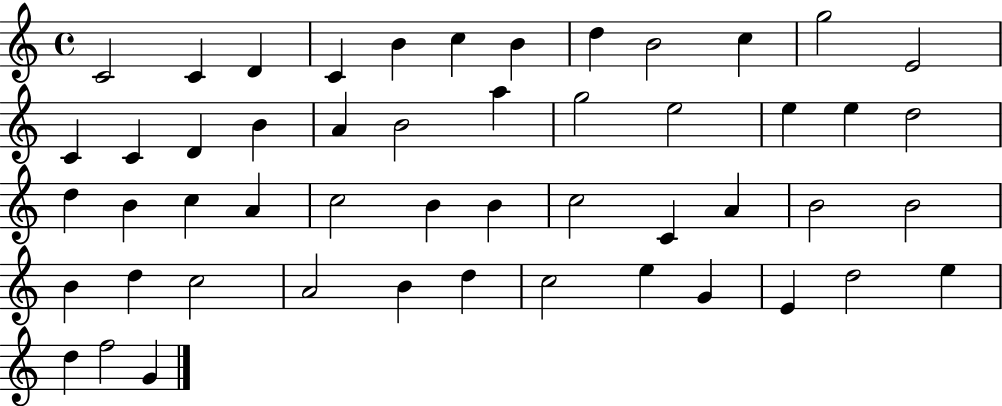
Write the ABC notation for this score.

X:1
T:
M:C
L:1/8
K:C
C4 C2 D2 | C2 B2 c2 B2 | d2 B4 c2 | g4 E4 |
C2 C2 D2 B2 | A2 B4 a2 | g4 e4 | e2 e2 d4 |
d2 B2 c2 A2 | c4 B2 B2 | c4 C2 A2 | B4 B4 |
B2 d2 c4 | A4 B2 d2 | c4 e2 G2 | E2 d4 e2 |
d2 f4 G2 |]